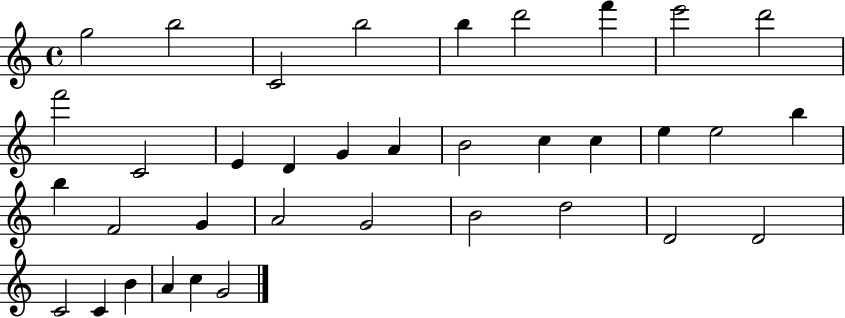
X:1
T:
M:C
L:1/8
K:C
g4 b4 | C4 b4 | b2 d'4 f'2 | e'4 d'4 |
f'4 C4 | E2 D2 G2 A2 | B4 c2 c2 | e2 e4 b2 |
b2 F4 G2 | A4 G4 | B4 d4 | D4 D4 |
C4 C2 B2 | A2 c2 G4 |]